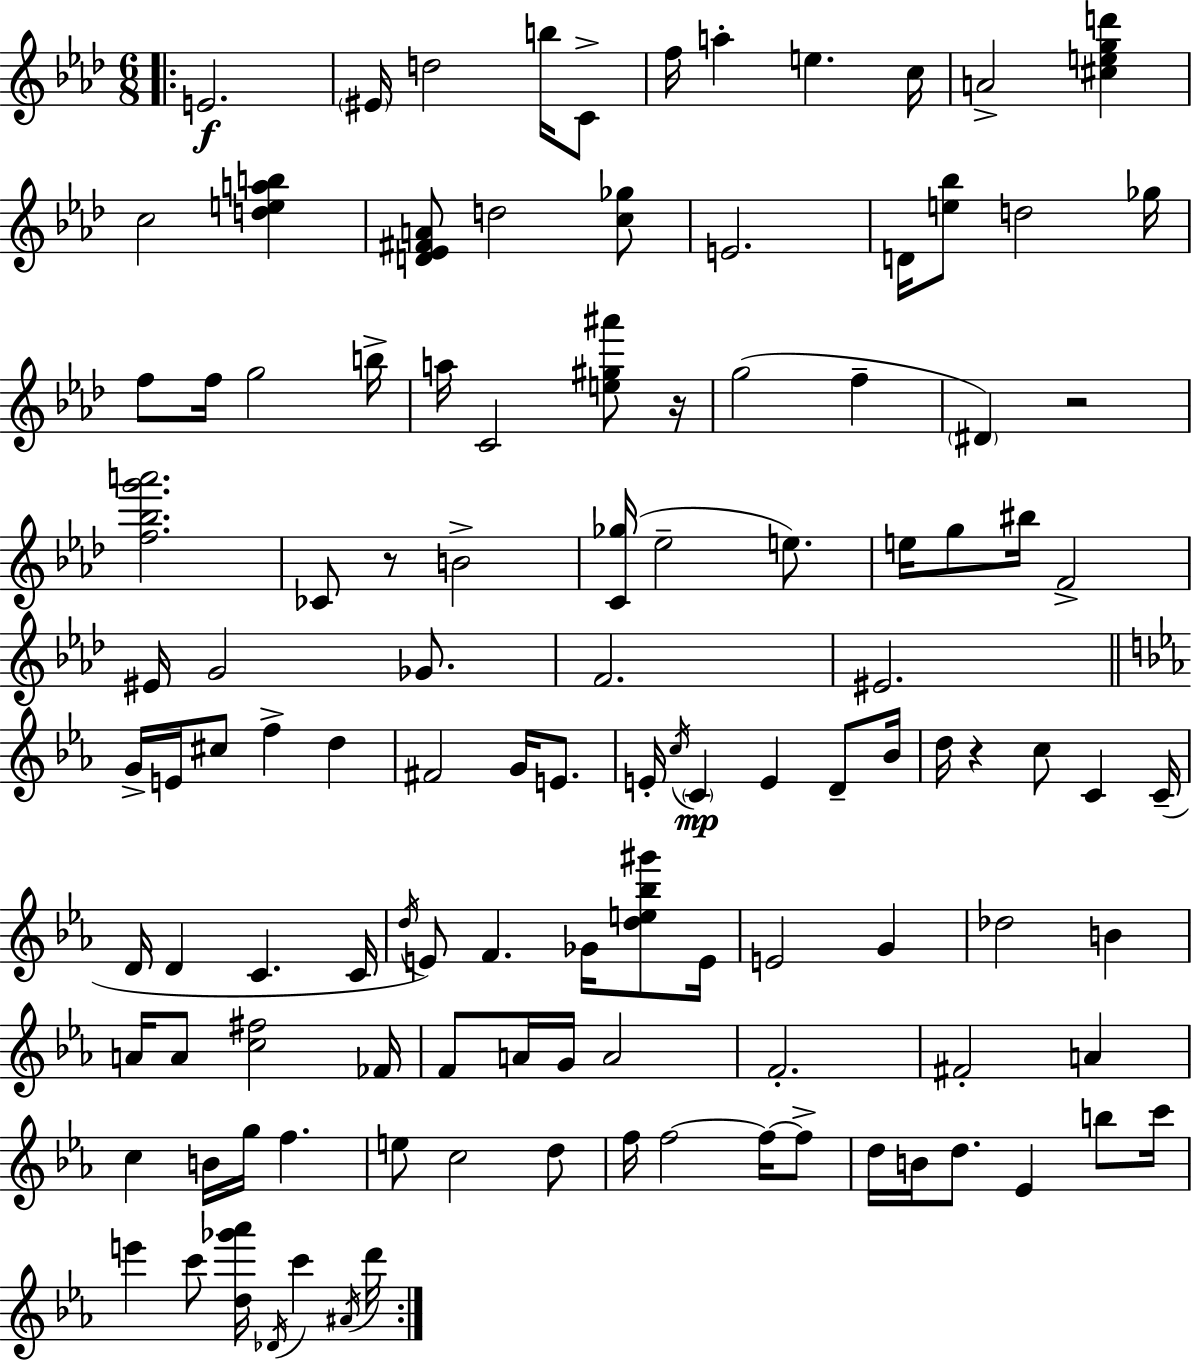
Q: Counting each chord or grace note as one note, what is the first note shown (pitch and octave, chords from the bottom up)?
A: E4